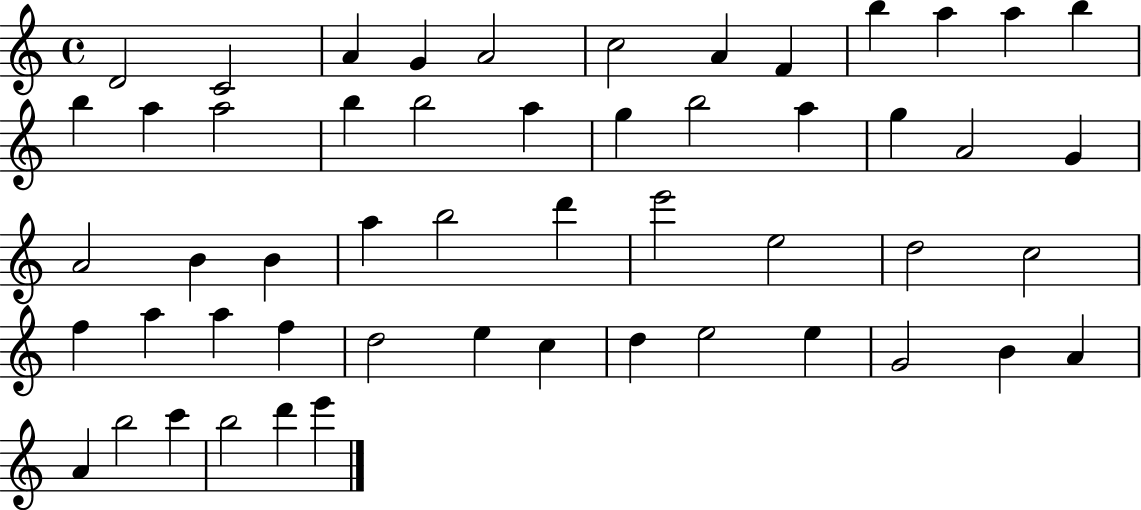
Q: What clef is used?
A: treble